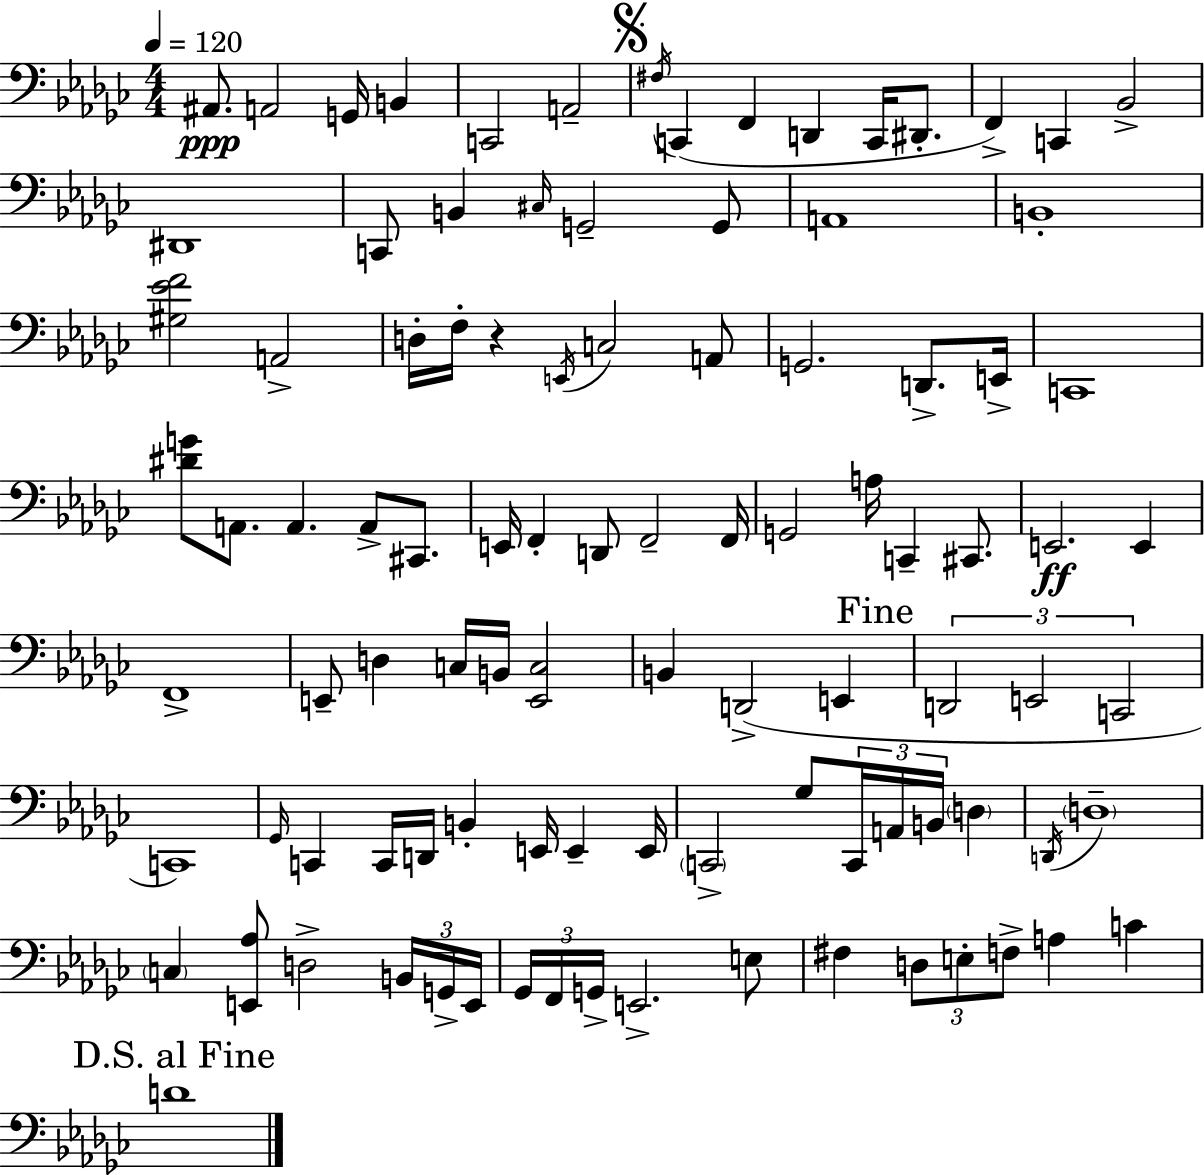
{
  \clef bass
  \numericTimeSignature
  \time 4/4
  \key ees \minor
  \tempo 4 = 120
  ais,8.\ppp a,2 g,16 b,4 | c,2 a,2-- | \mark \markup { \musicglyph "scripts.segno" } \acciaccatura { fis16 } c,4( f,4 d,4 c,16 dis,8.-. | f,4->) c,4 bes,2-> | \break dis,1 | c,8 b,4 \grace { cis16 } g,2-- g,8 | a,1 | b,1-. | \break <gis ees' f'>2 a,2-> | d16-. f16-. r4 \acciaccatura { e,16 } c2 a,8 | g,2. d,8.-> e,16-> | c,1 | \break <dis' g'>8 a,8. a,4. a,8-> cis,8. | e,16 f,4-. d,8 f,2-- f,16 | g,2 a16 c,4-- cis,8. | e,2.\ff e,4 | \break f,1-> | e,8-- d4 c16 b,16 <e, c>2 | b,4 d,2->( e,4 | \once \override Score.RehearsalMark.break-visibility = #begin-of-line-invisible \once \override Score.RehearsalMark.self-alignment-X = #RIGHT \mark "Fine" \tuplet 3/2 { d,2 e,2 c,2 } | \break c,1) | \grace { ges,16 } c,4 c,16 d,16 b,4-. e,16 e,4-- e,16 | \parenthesize c,2-> ges8 \tuplet 3/2 { c,16 a,16 b,16 } \parenthesize d4 | \acciaccatura { d,16 } \parenthesize d1-- | \break \parenthesize c4 <e, aes>8 d2-> \tuplet 3/2 { b,16 g,16-> e,16 } | \tuplet 3/2 { ges,16 f,16 g,16-> } e,2.-> e8 | fis4 \tuplet 3/2 { d8 e8-. f8-> } a4 c'4 | d'1 | \break \once \override Score.RehearsalMark.break-visibility = #begin-of-line-invisible \once \override Score.RehearsalMark.self-alignment-X = #RIGHT \mark "D.S. al Fine" \bar "|."
}